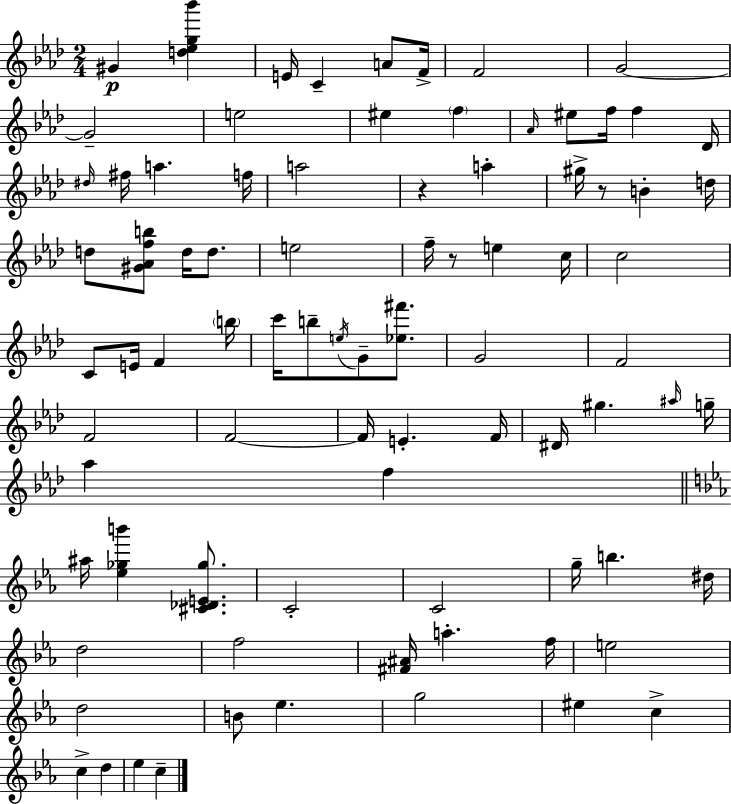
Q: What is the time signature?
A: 2/4